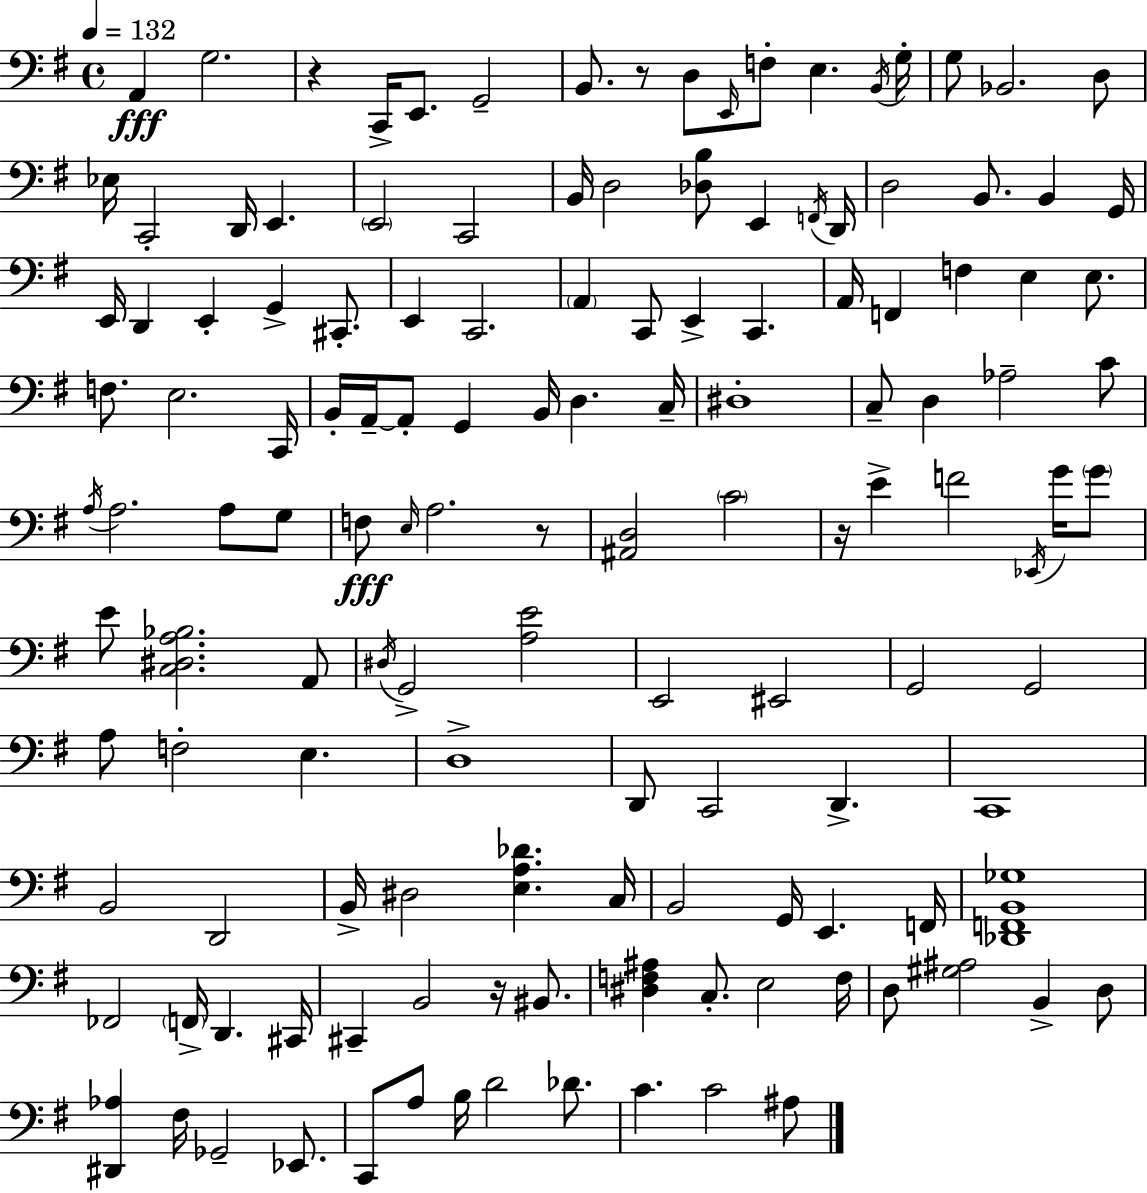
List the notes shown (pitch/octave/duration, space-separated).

A2/q G3/h. R/q C2/s E2/e. G2/h B2/e. R/e D3/e {E2/s} F3/e E3/q. {B2/s} G3/s G3/e Bb2/h. D3/e Eb3/s C2/h D2/s E2/q. E2/h C2/h B2/s D3/h [Db3,B3]/e E2/q {F2/s} D2/s D3/h B2/e. B2/q G2/s E2/s D2/q E2/q G2/q C#2/e. E2/q C2/h. A2/q C2/e E2/q C2/q. A2/s F2/q F3/q E3/q E3/e. F3/e. E3/h. C2/s B2/s A2/s A2/e G2/q B2/s D3/q. C3/s D#3/w C3/e D3/q Ab3/h C4/e {A3/s} A3/h. A3/e G3/e F3/e {E3/s} A3/h. R/e [A#2,D3]/h C4/h R/s E4/q F4/h {Eb2/s} G4/s G4/e E4/e [C3,D#3,A3,Bb3]/h. A2/e {D#3/s} G2/h [A3,E4]/h E2/h E#2/h G2/h G2/h A3/e F3/h E3/q. D3/w D2/e C2/h D2/q. C2/w B2/h D2/h B2/s D#3/h [E3,A3,Db4]/q. C3/s B2/h G2/s E2/q. F2/s [Db2,F2,B2,Gb3]/w Fb2/h F2/s D2/q. C#2/s C#2/q B2/h R/s B#2/e. [D#3,F3,A#3]/q C3/e. E3/h F3/s D3/e [G#3,A#3]/h B2/q D3/e [D#2,Ab3]/q F#3/s Gb2/h Eb2/e. C2/e A3/e B3/s D4/h Db4/e. C4/q. C4/h A#3/e